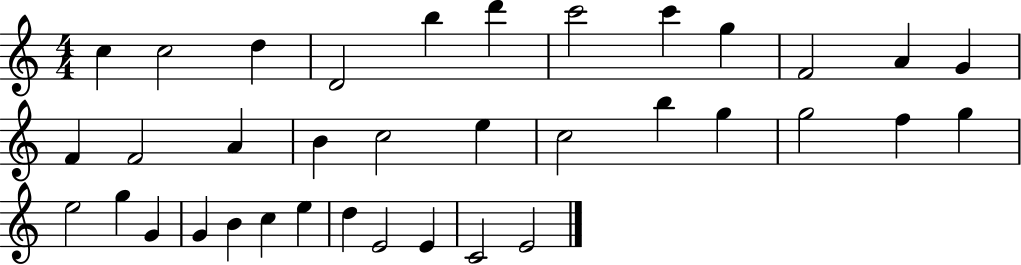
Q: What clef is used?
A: treble